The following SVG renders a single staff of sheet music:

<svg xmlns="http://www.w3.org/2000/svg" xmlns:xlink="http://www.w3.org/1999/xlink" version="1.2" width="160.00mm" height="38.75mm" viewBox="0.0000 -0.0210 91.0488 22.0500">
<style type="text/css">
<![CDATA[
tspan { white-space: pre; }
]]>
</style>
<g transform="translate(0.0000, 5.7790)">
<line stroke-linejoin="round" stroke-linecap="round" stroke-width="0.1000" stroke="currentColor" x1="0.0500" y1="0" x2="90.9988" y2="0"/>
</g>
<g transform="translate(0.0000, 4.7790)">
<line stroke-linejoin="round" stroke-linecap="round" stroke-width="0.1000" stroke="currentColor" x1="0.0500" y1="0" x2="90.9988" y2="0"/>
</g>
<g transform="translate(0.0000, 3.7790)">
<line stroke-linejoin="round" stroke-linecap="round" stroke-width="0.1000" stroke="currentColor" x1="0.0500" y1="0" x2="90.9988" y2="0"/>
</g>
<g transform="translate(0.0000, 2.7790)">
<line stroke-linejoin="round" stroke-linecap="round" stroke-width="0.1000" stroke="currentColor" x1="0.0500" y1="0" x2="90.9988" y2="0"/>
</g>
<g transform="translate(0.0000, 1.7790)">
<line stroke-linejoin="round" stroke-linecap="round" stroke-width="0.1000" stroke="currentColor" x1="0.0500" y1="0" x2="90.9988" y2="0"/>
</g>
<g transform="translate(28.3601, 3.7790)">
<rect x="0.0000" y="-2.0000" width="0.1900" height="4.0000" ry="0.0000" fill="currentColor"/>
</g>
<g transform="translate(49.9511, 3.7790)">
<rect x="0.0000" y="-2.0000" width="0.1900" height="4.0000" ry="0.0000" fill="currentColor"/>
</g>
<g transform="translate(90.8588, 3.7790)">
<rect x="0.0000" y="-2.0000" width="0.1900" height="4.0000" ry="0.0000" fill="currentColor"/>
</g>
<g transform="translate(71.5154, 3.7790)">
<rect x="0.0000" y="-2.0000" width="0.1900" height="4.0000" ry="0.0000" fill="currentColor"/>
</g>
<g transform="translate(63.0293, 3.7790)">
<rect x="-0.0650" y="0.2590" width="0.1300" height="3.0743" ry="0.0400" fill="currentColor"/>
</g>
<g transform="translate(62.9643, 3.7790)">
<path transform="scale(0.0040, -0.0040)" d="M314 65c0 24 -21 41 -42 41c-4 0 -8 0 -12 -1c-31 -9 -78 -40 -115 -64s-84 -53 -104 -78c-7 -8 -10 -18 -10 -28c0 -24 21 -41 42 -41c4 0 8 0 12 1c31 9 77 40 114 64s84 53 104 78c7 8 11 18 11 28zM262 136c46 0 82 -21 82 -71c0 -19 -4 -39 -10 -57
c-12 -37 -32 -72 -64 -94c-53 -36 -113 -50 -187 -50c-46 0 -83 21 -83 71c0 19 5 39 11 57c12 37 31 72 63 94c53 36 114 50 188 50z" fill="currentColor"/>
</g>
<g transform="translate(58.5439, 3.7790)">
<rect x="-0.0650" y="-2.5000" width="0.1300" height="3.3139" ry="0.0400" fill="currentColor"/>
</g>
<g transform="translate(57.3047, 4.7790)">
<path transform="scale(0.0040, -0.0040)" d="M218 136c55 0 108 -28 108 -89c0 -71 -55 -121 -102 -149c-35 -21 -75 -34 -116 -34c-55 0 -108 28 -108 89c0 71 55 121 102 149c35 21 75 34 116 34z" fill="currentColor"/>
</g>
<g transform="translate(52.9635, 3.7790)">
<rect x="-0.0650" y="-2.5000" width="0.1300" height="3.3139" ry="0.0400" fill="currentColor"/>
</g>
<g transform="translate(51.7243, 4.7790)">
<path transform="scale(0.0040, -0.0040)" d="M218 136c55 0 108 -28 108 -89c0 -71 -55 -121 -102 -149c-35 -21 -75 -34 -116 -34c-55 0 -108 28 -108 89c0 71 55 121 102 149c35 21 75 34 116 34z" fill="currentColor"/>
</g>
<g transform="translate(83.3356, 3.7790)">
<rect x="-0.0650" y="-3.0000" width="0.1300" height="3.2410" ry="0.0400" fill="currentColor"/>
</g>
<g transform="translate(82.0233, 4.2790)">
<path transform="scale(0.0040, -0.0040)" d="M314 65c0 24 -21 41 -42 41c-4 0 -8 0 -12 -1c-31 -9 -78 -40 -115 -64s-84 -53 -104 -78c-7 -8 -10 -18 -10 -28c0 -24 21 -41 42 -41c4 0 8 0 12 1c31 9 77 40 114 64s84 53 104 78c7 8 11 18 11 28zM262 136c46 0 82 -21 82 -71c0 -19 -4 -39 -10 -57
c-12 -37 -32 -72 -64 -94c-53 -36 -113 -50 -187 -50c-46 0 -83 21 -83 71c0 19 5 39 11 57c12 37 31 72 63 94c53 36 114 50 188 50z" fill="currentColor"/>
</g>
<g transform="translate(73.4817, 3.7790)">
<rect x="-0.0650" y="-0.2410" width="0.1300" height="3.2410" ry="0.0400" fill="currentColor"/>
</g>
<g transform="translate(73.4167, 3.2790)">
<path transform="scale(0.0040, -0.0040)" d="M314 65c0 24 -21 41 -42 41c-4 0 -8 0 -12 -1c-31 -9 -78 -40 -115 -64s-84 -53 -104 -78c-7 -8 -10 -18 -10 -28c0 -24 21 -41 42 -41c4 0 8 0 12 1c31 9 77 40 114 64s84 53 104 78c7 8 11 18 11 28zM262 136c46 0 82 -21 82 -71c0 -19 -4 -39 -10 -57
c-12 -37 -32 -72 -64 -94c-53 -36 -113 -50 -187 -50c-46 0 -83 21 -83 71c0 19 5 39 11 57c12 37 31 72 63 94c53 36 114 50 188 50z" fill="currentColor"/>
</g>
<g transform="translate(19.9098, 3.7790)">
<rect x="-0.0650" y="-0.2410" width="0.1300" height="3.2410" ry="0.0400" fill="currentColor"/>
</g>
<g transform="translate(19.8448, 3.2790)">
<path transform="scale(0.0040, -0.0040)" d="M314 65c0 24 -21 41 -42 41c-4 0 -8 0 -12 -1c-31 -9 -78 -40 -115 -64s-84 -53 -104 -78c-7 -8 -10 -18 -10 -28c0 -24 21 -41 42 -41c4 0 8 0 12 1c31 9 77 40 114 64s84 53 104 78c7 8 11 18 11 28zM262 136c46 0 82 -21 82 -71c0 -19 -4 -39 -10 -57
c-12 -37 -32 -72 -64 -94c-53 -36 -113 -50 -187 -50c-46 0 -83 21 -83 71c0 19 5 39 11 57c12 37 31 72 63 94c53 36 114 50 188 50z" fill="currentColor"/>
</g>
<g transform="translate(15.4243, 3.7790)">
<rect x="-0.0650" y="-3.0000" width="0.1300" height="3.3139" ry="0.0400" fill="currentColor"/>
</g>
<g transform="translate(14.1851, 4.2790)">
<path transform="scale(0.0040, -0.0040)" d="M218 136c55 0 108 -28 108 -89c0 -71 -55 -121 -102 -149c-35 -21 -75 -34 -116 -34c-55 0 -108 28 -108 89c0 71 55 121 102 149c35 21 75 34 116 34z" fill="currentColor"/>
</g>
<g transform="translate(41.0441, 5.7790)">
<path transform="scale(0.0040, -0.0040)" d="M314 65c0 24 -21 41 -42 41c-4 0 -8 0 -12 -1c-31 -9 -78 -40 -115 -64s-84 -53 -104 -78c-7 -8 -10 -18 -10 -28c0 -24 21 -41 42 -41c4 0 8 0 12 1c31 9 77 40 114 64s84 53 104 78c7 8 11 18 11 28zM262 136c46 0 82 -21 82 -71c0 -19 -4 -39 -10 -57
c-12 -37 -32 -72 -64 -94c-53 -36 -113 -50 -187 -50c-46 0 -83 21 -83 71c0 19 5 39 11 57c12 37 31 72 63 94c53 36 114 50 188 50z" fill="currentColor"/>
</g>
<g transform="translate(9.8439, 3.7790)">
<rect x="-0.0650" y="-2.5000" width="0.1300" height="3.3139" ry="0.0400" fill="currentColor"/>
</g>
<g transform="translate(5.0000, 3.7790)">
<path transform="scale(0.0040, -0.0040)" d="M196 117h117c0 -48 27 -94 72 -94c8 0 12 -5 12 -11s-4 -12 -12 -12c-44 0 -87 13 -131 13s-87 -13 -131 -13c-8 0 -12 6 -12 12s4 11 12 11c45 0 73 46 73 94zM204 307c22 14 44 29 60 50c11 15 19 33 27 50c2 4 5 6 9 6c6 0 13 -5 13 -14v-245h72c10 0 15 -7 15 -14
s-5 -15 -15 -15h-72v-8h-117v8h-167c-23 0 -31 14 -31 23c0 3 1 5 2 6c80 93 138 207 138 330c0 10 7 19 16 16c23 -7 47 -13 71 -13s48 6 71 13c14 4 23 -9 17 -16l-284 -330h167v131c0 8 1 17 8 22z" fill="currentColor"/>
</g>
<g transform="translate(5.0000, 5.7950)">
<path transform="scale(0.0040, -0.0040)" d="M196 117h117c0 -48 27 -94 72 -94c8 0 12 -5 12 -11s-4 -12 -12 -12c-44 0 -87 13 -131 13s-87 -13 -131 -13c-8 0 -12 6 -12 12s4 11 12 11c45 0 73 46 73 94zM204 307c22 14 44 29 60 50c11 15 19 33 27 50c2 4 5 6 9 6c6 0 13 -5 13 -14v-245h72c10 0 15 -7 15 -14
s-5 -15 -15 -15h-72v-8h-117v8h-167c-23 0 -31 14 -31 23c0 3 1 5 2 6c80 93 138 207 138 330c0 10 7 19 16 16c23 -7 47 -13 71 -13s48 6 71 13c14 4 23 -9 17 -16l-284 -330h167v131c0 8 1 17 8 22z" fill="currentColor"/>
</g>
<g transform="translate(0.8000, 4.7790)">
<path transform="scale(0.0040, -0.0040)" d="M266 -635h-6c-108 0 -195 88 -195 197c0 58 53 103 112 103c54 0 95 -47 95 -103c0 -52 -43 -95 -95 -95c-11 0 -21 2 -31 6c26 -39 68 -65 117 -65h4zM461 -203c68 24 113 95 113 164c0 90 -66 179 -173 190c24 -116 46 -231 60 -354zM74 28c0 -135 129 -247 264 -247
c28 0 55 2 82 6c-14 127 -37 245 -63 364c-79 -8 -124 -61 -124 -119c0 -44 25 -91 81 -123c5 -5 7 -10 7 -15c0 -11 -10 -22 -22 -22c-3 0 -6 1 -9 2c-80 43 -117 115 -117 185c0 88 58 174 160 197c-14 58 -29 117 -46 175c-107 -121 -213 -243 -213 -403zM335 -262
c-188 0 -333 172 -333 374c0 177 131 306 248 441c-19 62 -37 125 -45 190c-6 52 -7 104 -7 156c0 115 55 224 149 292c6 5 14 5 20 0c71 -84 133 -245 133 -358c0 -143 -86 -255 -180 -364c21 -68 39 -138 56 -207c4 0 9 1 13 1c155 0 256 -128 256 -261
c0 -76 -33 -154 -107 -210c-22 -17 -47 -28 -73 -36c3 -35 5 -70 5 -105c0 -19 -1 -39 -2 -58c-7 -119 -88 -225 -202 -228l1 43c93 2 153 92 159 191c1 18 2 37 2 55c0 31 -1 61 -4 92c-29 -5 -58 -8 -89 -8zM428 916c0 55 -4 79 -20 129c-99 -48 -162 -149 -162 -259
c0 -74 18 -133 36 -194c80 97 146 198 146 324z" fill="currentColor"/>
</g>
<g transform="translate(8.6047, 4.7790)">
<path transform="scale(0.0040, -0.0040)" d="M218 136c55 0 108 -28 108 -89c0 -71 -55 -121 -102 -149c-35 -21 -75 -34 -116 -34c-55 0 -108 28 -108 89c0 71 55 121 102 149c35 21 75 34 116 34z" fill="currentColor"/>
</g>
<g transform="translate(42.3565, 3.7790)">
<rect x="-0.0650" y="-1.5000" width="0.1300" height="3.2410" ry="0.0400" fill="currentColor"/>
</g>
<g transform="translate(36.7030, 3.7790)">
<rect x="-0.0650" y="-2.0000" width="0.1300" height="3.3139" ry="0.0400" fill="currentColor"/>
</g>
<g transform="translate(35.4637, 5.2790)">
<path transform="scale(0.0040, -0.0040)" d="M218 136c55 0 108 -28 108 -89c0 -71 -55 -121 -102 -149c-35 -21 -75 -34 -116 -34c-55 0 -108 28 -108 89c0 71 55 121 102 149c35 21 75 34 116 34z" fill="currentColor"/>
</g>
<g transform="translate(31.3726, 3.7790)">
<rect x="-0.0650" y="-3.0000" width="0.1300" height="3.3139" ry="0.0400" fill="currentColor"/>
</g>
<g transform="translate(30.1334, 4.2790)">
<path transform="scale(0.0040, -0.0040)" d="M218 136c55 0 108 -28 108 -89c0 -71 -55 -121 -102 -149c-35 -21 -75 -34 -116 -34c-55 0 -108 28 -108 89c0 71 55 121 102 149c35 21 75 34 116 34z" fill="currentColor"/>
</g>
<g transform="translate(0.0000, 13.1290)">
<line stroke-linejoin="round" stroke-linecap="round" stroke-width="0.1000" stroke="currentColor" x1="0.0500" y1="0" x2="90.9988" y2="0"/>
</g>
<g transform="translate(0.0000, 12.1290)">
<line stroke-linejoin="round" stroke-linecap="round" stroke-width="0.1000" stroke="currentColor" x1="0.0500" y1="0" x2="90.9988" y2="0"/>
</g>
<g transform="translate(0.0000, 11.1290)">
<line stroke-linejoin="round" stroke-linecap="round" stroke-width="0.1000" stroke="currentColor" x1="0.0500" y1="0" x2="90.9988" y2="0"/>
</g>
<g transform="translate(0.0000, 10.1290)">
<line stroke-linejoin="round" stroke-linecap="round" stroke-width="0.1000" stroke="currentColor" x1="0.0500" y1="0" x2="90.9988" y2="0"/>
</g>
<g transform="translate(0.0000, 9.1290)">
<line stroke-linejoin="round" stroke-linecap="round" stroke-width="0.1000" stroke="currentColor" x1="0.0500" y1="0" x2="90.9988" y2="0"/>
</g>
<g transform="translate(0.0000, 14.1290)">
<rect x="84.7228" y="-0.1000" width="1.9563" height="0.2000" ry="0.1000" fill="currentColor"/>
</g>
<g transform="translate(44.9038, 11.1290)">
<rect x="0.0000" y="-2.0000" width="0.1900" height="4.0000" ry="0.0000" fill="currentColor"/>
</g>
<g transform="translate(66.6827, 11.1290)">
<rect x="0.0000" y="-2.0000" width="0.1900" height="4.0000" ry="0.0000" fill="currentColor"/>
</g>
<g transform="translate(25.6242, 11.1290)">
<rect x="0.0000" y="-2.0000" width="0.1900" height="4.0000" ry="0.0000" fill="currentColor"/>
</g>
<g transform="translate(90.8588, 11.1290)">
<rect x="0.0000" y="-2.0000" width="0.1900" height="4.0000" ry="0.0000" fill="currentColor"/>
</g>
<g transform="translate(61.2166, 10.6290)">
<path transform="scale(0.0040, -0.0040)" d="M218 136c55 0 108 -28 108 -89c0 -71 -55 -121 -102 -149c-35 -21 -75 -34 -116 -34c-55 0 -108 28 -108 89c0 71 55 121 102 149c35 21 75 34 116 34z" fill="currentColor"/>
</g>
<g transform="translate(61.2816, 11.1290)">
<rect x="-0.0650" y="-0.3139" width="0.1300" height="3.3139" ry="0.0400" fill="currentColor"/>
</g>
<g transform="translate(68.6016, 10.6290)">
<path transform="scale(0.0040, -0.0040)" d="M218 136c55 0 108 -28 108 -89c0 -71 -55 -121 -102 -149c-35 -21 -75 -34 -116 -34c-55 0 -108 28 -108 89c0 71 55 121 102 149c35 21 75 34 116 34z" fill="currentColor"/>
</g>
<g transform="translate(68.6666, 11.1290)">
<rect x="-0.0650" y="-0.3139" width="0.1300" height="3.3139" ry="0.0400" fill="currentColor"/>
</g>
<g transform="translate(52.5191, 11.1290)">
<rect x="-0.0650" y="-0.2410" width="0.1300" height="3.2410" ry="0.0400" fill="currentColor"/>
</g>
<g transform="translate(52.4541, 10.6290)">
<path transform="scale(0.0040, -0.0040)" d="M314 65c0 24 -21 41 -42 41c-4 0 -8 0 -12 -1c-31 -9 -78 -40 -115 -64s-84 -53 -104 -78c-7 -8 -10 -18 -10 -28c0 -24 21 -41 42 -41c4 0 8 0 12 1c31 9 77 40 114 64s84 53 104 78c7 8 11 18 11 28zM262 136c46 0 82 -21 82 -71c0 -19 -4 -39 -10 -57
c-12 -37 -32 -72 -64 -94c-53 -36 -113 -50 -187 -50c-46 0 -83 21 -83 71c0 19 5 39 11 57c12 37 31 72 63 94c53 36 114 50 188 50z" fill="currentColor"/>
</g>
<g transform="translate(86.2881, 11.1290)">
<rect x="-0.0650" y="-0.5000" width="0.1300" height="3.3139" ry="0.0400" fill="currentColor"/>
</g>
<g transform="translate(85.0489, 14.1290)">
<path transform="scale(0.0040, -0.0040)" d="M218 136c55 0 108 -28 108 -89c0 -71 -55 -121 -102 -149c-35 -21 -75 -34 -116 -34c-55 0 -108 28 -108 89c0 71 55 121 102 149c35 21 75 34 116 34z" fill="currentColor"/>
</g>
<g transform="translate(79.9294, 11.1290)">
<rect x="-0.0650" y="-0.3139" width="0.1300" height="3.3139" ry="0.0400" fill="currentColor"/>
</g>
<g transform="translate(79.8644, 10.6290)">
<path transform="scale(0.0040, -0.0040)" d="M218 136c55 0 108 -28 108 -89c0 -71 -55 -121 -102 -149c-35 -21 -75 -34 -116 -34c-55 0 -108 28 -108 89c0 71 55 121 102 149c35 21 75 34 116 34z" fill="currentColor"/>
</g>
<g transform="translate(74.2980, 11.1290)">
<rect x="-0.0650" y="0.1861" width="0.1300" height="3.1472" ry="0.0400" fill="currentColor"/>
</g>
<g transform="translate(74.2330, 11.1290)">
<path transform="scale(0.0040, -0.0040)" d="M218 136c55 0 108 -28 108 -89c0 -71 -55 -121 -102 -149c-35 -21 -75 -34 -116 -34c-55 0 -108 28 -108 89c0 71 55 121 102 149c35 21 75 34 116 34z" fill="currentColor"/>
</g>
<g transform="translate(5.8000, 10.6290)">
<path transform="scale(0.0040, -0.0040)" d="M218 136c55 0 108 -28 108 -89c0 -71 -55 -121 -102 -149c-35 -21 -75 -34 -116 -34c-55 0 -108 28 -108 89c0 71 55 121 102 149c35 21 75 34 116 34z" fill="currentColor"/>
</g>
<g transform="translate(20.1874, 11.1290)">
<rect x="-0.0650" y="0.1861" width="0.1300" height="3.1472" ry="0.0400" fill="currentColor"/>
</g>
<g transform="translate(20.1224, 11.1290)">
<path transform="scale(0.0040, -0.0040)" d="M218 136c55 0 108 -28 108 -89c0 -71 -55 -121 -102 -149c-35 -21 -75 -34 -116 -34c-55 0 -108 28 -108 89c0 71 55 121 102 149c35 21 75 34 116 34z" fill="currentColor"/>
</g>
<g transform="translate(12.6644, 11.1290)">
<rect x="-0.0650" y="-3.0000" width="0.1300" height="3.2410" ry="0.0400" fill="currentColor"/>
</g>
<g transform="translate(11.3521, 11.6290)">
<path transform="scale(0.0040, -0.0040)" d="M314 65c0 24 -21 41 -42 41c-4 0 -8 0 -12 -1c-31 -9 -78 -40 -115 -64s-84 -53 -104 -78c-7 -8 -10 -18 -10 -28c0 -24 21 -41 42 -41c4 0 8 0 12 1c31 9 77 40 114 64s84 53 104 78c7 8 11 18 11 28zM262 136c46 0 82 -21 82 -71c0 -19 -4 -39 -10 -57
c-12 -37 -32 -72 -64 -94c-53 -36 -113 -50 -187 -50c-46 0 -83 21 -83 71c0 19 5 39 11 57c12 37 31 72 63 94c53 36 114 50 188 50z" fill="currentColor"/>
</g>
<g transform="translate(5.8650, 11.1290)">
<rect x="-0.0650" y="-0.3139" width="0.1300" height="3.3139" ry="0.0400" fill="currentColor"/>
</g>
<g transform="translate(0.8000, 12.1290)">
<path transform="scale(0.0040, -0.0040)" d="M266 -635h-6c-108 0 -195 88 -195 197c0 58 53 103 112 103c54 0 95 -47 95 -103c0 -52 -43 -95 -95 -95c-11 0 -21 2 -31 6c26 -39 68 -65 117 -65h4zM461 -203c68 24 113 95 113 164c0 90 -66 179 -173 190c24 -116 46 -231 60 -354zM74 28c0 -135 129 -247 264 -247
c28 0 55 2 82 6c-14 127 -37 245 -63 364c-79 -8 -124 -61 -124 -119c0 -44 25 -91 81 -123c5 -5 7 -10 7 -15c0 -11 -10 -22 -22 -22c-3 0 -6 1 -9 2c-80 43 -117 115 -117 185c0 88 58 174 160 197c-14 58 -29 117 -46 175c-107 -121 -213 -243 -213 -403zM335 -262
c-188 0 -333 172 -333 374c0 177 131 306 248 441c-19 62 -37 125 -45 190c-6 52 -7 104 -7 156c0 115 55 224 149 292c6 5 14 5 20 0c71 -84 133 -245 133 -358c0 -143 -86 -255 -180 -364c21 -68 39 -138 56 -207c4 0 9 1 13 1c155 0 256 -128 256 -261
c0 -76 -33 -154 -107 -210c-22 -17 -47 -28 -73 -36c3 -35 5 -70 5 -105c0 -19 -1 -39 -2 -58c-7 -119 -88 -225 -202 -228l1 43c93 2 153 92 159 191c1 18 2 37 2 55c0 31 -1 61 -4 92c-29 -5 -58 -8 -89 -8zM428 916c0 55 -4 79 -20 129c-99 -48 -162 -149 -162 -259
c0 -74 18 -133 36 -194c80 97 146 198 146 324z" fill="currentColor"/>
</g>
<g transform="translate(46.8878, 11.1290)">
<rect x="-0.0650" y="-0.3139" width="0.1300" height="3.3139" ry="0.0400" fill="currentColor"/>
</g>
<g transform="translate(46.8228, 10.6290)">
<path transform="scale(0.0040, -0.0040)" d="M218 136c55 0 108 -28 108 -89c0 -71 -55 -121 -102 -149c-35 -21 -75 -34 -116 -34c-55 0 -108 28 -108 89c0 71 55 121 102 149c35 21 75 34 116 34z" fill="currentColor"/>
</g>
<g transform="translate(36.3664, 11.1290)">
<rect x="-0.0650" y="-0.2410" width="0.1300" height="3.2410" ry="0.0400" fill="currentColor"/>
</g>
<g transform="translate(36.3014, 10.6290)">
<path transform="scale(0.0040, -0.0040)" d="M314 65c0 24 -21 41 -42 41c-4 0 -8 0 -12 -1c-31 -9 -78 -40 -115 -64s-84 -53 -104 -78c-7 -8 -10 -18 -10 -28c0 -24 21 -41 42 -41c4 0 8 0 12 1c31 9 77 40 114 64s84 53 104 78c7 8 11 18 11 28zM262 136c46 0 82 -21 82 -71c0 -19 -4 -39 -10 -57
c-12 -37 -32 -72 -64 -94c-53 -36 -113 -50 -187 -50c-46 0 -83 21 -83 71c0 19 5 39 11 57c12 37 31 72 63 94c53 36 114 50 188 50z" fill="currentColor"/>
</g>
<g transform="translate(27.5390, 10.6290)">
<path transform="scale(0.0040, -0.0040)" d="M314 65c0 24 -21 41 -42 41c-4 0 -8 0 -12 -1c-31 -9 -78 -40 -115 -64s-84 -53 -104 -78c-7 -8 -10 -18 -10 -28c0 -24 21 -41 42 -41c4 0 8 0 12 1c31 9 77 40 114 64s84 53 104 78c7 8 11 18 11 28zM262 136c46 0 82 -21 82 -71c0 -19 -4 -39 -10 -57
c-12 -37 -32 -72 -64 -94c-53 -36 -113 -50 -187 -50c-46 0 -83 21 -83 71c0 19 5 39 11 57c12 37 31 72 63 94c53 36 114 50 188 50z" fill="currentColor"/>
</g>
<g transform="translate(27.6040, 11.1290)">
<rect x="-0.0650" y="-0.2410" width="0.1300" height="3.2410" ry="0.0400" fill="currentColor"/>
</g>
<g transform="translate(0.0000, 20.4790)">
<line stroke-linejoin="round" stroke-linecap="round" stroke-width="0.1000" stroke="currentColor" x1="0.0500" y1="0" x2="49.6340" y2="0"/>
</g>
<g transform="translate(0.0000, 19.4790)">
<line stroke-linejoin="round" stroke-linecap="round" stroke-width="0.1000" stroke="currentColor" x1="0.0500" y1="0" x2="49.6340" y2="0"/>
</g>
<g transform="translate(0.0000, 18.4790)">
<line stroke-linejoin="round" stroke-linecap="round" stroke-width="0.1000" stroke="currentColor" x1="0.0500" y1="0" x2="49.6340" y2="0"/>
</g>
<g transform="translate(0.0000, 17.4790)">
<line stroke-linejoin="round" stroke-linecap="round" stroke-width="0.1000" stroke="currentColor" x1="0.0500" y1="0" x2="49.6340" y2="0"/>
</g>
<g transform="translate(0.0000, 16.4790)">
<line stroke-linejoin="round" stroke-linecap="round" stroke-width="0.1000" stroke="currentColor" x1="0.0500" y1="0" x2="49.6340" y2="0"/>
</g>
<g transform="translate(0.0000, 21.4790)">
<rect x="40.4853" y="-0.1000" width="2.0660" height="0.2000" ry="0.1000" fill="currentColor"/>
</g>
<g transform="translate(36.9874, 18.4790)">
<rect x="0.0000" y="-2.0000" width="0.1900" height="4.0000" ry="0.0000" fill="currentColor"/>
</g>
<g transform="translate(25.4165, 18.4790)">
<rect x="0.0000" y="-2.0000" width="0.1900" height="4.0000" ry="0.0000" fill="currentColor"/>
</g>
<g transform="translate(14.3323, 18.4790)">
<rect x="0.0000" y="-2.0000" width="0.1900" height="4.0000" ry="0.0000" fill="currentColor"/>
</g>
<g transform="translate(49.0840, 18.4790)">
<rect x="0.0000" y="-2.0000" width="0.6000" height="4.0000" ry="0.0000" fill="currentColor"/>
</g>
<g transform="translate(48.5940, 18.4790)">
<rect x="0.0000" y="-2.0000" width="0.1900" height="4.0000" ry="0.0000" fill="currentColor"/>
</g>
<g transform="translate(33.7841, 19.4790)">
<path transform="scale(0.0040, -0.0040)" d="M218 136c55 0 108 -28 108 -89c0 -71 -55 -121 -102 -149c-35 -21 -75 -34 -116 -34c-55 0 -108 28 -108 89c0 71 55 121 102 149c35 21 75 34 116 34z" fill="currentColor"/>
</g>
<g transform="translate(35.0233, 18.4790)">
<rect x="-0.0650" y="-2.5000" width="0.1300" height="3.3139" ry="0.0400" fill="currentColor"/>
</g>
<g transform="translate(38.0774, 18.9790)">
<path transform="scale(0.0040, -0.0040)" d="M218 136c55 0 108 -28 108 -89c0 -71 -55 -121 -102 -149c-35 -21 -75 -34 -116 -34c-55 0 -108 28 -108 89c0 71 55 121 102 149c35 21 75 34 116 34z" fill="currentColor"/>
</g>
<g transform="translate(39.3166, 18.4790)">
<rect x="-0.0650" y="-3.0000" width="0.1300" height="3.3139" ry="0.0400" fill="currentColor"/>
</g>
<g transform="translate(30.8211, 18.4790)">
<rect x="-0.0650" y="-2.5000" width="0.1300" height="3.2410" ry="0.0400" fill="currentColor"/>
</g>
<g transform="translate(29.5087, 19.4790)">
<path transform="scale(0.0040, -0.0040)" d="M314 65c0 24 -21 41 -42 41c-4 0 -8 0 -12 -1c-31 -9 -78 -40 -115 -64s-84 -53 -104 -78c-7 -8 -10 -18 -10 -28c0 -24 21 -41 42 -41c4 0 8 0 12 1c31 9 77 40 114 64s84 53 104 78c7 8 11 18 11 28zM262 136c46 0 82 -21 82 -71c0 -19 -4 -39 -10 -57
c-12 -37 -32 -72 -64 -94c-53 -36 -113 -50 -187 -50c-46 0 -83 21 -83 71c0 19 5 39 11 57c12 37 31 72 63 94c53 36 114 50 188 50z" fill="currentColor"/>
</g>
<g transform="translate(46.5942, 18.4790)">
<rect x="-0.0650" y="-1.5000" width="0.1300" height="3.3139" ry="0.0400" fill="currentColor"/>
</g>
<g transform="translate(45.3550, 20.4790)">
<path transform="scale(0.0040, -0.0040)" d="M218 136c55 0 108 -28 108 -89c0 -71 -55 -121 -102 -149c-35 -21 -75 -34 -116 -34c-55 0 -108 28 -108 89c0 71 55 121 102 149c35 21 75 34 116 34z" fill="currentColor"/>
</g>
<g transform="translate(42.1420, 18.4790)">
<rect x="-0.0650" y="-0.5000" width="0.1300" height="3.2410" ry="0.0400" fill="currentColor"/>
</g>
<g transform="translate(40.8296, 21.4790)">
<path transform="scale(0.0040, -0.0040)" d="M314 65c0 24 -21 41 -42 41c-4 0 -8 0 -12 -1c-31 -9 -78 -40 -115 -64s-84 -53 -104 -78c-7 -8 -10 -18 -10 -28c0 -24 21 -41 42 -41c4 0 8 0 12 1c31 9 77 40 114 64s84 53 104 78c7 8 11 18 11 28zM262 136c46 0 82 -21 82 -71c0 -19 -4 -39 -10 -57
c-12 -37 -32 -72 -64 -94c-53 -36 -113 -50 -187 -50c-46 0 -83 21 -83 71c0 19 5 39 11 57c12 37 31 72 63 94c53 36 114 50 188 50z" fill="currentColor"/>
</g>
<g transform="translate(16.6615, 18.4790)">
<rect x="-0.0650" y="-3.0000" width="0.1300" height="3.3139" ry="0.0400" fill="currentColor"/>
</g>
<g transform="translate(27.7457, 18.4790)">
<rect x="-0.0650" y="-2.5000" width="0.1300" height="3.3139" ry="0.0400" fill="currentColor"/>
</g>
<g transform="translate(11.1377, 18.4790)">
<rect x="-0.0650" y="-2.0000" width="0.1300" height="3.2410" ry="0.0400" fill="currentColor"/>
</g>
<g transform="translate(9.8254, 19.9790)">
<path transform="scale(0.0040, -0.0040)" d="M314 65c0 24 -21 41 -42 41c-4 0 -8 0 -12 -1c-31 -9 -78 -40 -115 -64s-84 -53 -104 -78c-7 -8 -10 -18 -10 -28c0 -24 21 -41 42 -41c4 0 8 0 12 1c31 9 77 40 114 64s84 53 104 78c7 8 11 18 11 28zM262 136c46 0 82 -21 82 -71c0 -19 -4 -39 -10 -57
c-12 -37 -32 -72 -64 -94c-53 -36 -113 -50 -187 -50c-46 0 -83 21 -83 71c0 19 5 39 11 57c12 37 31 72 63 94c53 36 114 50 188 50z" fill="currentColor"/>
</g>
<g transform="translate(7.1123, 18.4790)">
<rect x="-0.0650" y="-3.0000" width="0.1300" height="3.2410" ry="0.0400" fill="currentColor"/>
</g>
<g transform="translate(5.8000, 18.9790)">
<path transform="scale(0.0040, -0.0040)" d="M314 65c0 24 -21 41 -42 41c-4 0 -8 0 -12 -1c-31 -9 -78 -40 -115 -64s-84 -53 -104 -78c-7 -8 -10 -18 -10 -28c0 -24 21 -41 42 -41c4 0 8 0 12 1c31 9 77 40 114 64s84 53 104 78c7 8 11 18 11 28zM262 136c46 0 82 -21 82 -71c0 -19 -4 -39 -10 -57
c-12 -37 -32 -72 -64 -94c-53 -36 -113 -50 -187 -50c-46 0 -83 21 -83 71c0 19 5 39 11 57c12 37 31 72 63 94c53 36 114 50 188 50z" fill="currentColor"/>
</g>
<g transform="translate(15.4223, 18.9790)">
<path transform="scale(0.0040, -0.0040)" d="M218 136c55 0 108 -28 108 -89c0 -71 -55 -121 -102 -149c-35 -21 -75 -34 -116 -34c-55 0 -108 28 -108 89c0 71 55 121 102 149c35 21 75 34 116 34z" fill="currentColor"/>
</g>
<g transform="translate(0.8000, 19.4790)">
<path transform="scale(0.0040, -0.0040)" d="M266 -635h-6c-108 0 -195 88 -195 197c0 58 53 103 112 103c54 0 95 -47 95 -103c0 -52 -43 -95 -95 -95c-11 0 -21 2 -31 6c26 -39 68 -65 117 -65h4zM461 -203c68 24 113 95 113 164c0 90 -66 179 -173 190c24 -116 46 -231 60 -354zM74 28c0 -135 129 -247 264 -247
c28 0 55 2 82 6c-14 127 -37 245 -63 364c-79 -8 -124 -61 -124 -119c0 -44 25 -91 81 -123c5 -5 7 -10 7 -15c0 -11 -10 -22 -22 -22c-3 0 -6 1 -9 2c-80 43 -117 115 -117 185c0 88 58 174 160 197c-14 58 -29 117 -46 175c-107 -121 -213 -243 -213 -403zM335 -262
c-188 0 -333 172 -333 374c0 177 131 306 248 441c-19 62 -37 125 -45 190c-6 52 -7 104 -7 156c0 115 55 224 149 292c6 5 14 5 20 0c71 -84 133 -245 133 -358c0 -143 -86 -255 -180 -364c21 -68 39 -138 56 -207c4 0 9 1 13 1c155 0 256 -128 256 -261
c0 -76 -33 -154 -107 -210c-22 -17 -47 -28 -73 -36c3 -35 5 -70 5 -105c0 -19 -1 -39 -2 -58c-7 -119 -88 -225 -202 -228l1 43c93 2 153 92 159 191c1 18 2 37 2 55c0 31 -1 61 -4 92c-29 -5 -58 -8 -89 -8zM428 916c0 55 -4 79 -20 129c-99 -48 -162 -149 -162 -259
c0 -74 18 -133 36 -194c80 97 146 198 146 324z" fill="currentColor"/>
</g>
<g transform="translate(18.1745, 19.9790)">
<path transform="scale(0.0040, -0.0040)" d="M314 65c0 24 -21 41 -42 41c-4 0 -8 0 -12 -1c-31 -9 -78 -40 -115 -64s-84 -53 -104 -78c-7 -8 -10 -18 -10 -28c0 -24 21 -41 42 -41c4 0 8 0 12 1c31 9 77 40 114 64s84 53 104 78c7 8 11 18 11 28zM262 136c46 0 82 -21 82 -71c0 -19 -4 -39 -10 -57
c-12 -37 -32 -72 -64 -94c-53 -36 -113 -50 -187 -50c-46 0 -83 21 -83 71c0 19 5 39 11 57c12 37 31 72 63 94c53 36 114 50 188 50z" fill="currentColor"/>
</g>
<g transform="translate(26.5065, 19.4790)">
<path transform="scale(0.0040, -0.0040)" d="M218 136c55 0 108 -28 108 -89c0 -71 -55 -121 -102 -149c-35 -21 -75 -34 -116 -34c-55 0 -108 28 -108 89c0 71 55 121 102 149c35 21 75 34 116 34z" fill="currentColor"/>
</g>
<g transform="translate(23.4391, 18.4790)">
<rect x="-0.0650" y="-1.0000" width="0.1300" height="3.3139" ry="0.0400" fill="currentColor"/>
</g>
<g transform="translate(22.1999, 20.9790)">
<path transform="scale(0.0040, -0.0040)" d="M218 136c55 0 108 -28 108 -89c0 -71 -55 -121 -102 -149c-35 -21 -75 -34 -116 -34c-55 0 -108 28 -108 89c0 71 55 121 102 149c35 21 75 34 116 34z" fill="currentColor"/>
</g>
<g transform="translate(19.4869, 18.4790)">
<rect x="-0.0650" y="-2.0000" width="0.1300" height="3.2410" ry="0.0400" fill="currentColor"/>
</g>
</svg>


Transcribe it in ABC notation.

X:1
T:
M:4/4
L:1/8
K:C
G2 A2 c4 | A2 F2 E4 | G2 G2 B4 | c4 A4 |
c2 A4 B2 | c4 c4 | c2 c4 c2 | c2 B2 c2 C2 |
A4 F4 | A2 F4 D2 | G2 G4 G2 | A2 C4 E2 |]